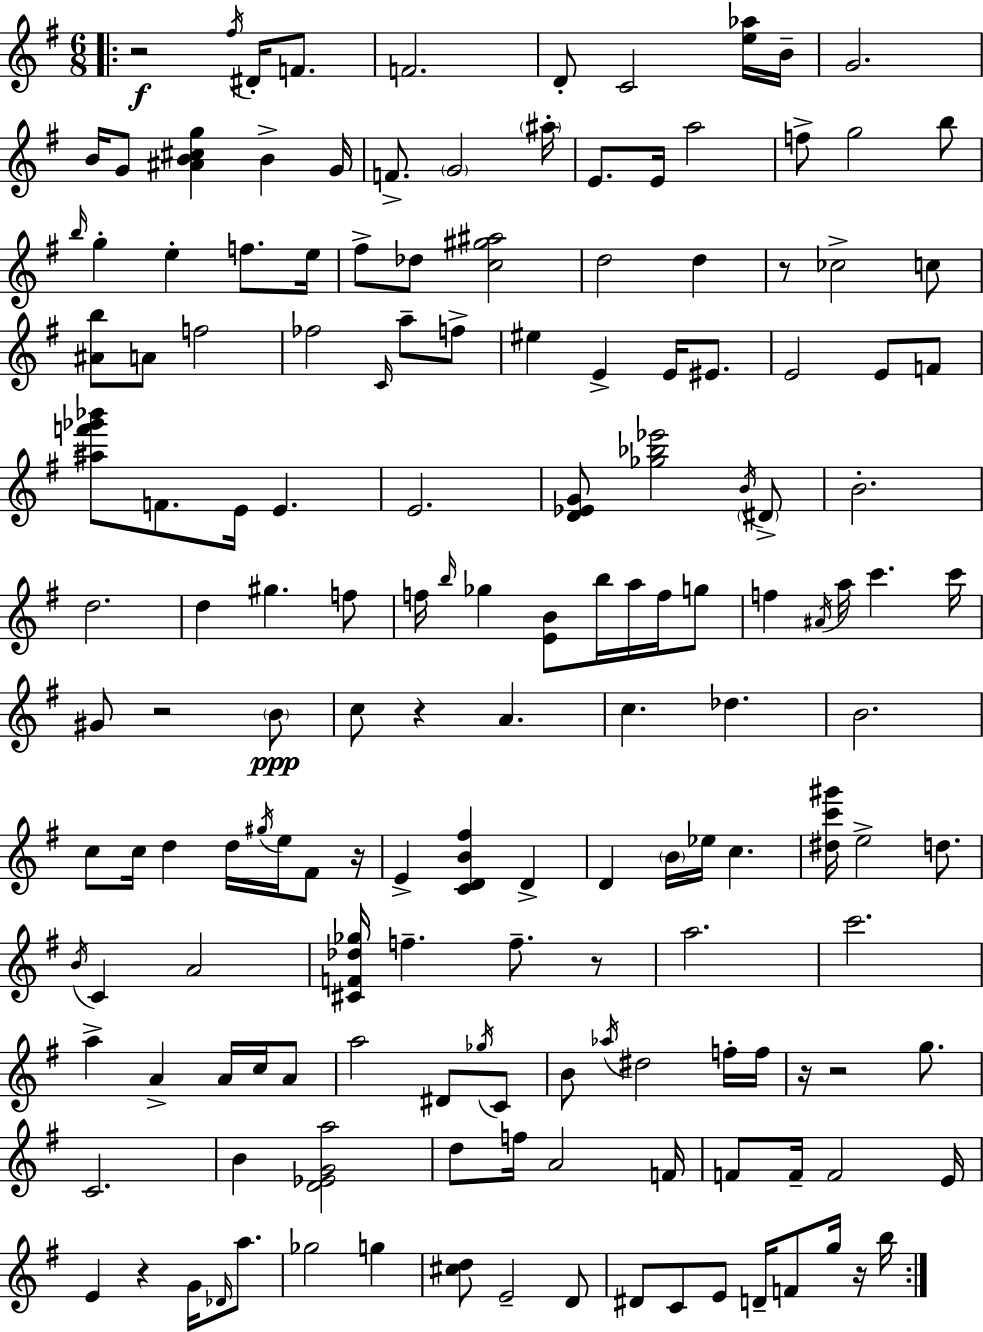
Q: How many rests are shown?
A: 10